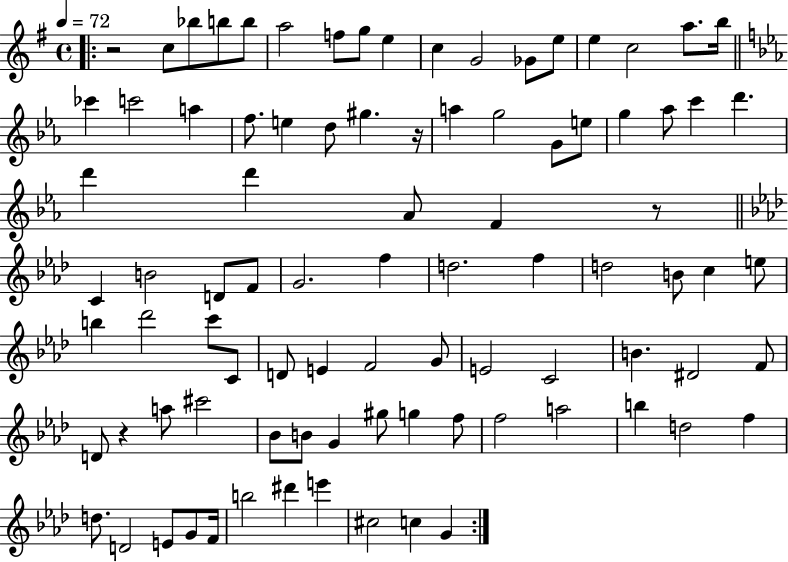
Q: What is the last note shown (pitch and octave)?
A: G4